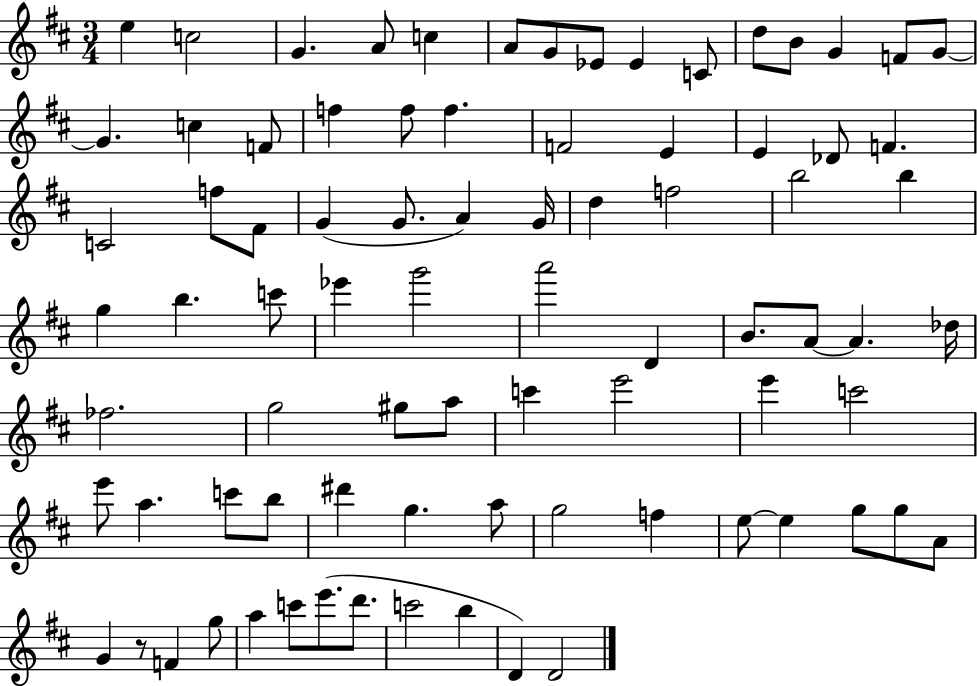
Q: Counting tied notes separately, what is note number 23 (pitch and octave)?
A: E4